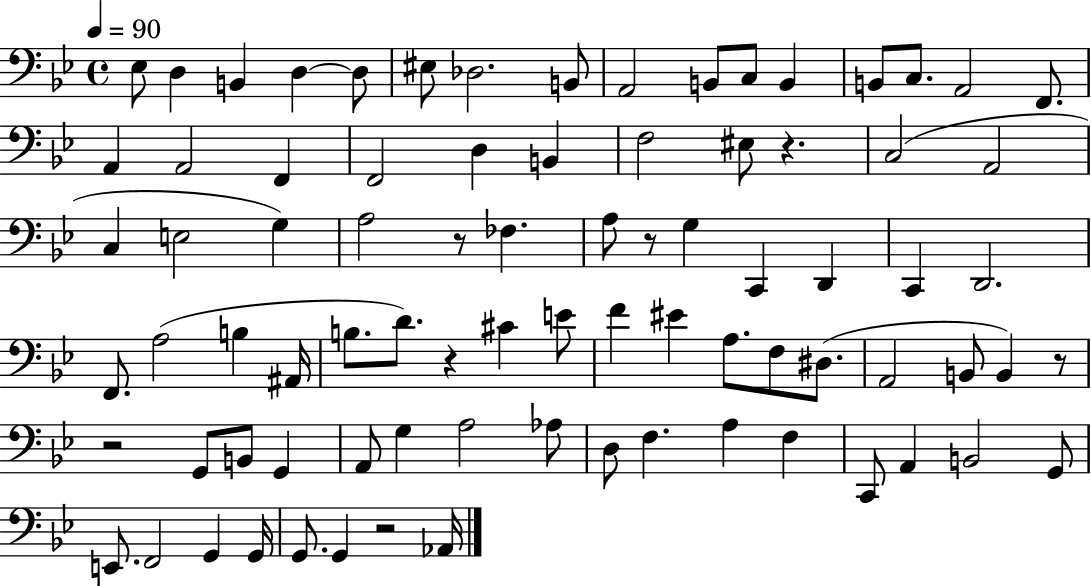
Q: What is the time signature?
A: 4/4